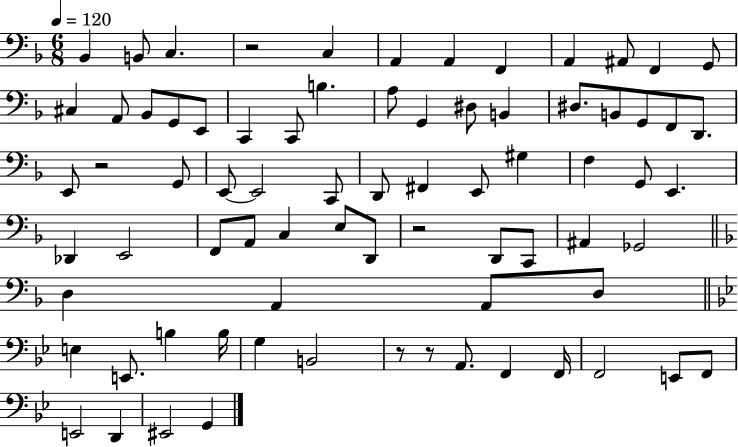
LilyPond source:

{
  \clef bass
  \numericTimeSignature
  \time 6/8
  \key f \major
  \tempo 4 = 120
  bes,4 b,8 c4. | r2 c4 | a,4 a,4 f,4 | a,4 ais,8 f,4 g,8 | \break cis4 a,8 bes,8 g,8 e,8 | c,4 c,8 b4. | a8 g,4 dis8 b,4 | dis8. b,8 g,8 f,8 d,8. | \break e,8 r2 g,8 | e,8~ e,2 c,8 | d,8 fis,4 e,8 gis4 | f4 g,8 e,4. | \break des,4 e,2 | f,8 a,8 c4 e8 d,8 | r2 d,8 c,8 | ais,4 ges,2 | \break \bar "||" \break \key d \minor d4 a,4 a,8 d8 | \bar "||" \break \key bes \major e4 e,8. b4 b16 | g4 b,2 | r8 r8 a,8. f,4 f,16 | f,2 e,8 f,8 | \break e,2 d,4 | eis,2 g,4 | \bar "|."
}